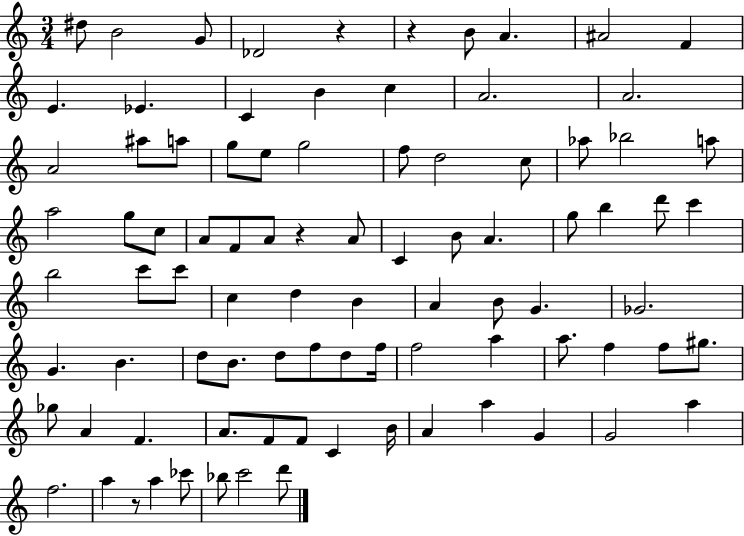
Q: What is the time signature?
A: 3/4